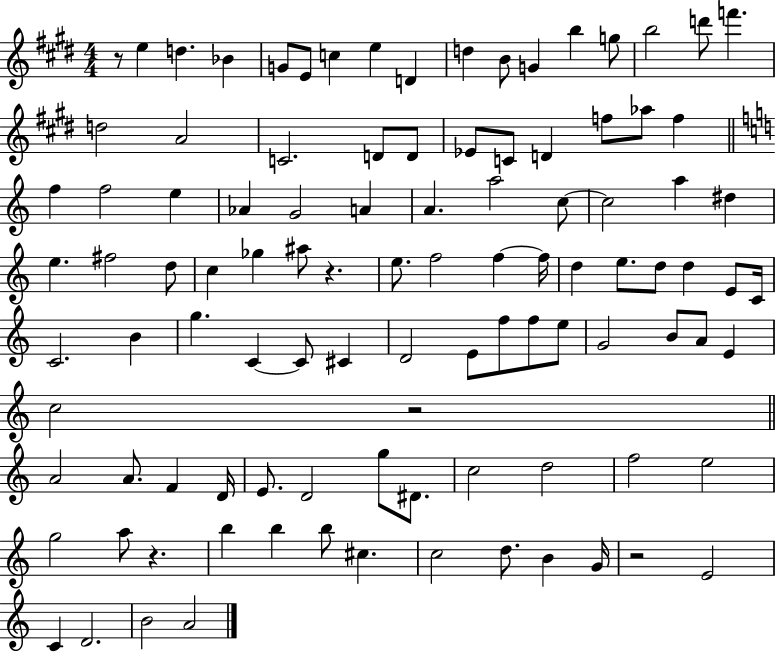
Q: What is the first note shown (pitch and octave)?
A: E5